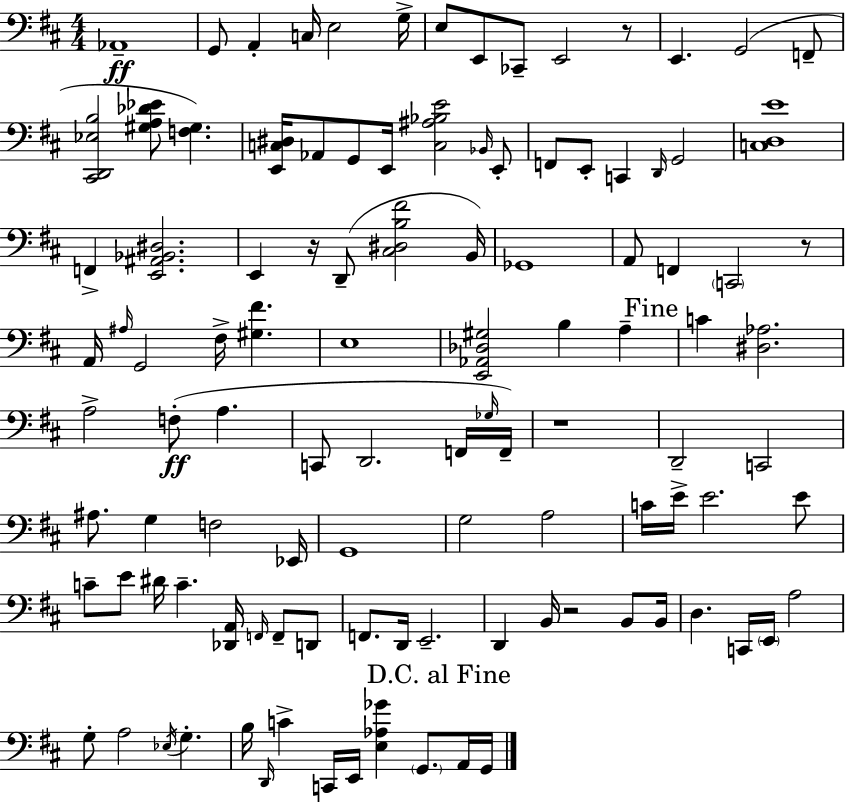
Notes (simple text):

Ab2/w G2/e A2/q C3/s E3/h G3/s E3/e E2/e Cb2/e E2/h R/e E2/q. G2/h F2/e [C#2,D2,Eb3,B3]/h [G#3,A3,Db4,Eb4]/e [F3,G#3]/q. [E2,C3,D#3]/s Ab2/e G2/e E2/s [C3,A#3,Bb3,E4]/h {Bb2/s} E2/e F2/e E2/e C2/q {D2/s} G2/h [C3,D3,E4]/w F2/q [E2,A#2,Bb2,D#3]/h. E2/q R/s D2/e [C#3,D#3,B3,F#4]/h B2/s Gb2/w A2/e F2/q C2/h R/e A2/s {A#3/s} G2/h F#3/s [G#3,F#4]/q. E3/w [E2,Ab2,Db3,G#3]/h B3/q A3/q C4/q [D#3,Ab3]/h. A3/h F3/e A3/q. C2/e D2/h. F2/s {Gb3/s} F2/s R/w D2/h C2/h A#3/e. G3/q F3/h Eb2/s G2/w G3/h A3/h C4/s E4/s E4/h. E4/e C4/e E4/e D#4/s C4/q. [Db2,A2]/s {F2/s} F2/e D2/e F2/e. D2/s E2/h. D2/q B2/s R/h B2/e B2/s D3/q. C2/s E2/s A3/h G3/e A3/h {Eb3/s} G3/q. B3/s {D2/s} C4/q C2/s E2/s [E3,Ab3,Gb4]/q G2/e. A2/s G2/s